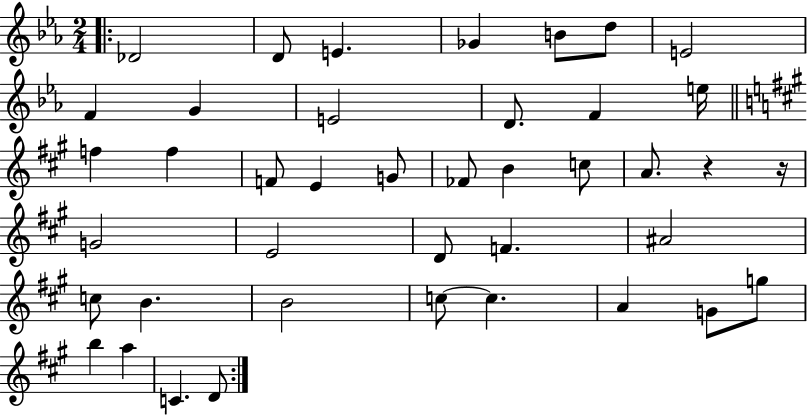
Db4/h D4/e E4/q. Gb4/q B4/e D5/e E4/h F4/q G4/q E4/h D4/e. F4/q E5/s F5/q F5/q F4/e E4/q G4/e Fb4/e B4/q C5/e A4/e. R/q R/s G4/h E4/h D4/e F4/q. A#4/h C5/e B4/q. B4/h C5/e C5/q. A4/q G4/e G5/e B5/q A5/q C4/q. D4/e